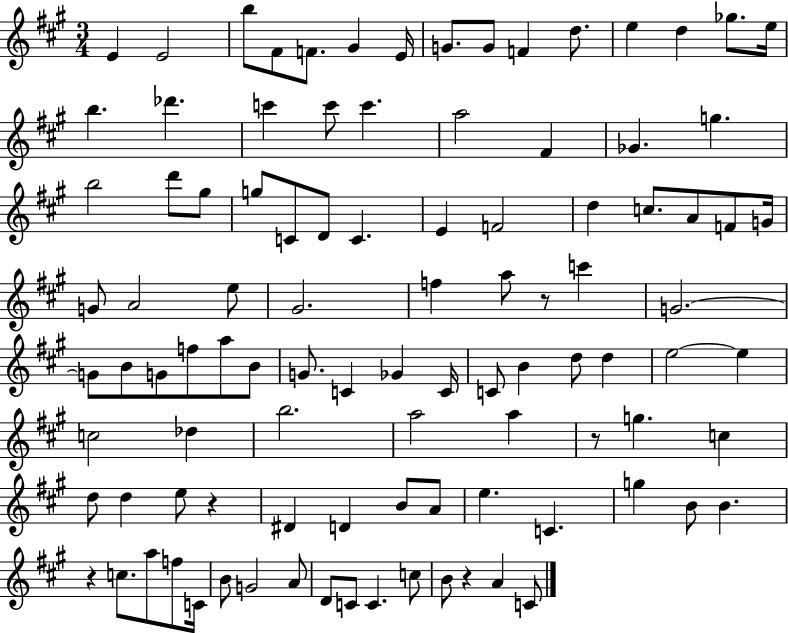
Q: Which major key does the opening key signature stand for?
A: A major